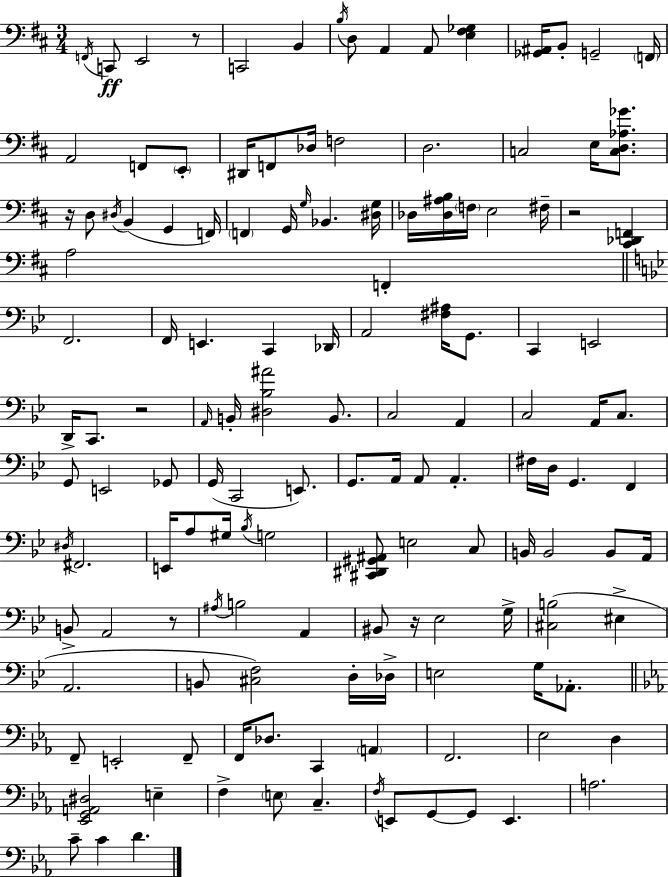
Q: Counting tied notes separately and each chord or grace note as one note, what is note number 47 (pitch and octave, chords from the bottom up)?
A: C2